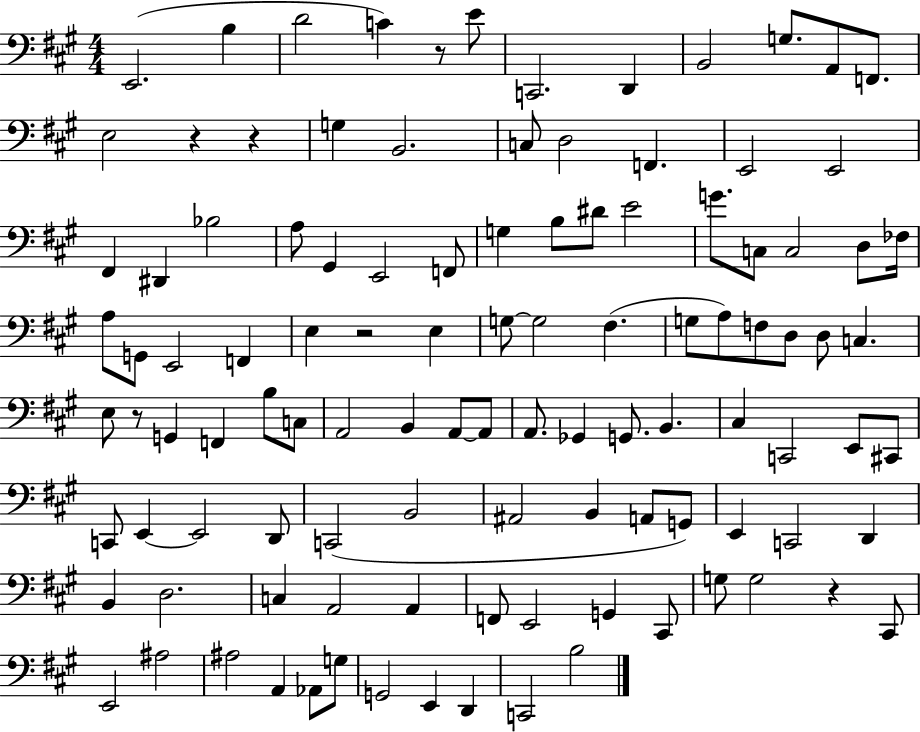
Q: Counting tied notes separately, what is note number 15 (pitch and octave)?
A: C3